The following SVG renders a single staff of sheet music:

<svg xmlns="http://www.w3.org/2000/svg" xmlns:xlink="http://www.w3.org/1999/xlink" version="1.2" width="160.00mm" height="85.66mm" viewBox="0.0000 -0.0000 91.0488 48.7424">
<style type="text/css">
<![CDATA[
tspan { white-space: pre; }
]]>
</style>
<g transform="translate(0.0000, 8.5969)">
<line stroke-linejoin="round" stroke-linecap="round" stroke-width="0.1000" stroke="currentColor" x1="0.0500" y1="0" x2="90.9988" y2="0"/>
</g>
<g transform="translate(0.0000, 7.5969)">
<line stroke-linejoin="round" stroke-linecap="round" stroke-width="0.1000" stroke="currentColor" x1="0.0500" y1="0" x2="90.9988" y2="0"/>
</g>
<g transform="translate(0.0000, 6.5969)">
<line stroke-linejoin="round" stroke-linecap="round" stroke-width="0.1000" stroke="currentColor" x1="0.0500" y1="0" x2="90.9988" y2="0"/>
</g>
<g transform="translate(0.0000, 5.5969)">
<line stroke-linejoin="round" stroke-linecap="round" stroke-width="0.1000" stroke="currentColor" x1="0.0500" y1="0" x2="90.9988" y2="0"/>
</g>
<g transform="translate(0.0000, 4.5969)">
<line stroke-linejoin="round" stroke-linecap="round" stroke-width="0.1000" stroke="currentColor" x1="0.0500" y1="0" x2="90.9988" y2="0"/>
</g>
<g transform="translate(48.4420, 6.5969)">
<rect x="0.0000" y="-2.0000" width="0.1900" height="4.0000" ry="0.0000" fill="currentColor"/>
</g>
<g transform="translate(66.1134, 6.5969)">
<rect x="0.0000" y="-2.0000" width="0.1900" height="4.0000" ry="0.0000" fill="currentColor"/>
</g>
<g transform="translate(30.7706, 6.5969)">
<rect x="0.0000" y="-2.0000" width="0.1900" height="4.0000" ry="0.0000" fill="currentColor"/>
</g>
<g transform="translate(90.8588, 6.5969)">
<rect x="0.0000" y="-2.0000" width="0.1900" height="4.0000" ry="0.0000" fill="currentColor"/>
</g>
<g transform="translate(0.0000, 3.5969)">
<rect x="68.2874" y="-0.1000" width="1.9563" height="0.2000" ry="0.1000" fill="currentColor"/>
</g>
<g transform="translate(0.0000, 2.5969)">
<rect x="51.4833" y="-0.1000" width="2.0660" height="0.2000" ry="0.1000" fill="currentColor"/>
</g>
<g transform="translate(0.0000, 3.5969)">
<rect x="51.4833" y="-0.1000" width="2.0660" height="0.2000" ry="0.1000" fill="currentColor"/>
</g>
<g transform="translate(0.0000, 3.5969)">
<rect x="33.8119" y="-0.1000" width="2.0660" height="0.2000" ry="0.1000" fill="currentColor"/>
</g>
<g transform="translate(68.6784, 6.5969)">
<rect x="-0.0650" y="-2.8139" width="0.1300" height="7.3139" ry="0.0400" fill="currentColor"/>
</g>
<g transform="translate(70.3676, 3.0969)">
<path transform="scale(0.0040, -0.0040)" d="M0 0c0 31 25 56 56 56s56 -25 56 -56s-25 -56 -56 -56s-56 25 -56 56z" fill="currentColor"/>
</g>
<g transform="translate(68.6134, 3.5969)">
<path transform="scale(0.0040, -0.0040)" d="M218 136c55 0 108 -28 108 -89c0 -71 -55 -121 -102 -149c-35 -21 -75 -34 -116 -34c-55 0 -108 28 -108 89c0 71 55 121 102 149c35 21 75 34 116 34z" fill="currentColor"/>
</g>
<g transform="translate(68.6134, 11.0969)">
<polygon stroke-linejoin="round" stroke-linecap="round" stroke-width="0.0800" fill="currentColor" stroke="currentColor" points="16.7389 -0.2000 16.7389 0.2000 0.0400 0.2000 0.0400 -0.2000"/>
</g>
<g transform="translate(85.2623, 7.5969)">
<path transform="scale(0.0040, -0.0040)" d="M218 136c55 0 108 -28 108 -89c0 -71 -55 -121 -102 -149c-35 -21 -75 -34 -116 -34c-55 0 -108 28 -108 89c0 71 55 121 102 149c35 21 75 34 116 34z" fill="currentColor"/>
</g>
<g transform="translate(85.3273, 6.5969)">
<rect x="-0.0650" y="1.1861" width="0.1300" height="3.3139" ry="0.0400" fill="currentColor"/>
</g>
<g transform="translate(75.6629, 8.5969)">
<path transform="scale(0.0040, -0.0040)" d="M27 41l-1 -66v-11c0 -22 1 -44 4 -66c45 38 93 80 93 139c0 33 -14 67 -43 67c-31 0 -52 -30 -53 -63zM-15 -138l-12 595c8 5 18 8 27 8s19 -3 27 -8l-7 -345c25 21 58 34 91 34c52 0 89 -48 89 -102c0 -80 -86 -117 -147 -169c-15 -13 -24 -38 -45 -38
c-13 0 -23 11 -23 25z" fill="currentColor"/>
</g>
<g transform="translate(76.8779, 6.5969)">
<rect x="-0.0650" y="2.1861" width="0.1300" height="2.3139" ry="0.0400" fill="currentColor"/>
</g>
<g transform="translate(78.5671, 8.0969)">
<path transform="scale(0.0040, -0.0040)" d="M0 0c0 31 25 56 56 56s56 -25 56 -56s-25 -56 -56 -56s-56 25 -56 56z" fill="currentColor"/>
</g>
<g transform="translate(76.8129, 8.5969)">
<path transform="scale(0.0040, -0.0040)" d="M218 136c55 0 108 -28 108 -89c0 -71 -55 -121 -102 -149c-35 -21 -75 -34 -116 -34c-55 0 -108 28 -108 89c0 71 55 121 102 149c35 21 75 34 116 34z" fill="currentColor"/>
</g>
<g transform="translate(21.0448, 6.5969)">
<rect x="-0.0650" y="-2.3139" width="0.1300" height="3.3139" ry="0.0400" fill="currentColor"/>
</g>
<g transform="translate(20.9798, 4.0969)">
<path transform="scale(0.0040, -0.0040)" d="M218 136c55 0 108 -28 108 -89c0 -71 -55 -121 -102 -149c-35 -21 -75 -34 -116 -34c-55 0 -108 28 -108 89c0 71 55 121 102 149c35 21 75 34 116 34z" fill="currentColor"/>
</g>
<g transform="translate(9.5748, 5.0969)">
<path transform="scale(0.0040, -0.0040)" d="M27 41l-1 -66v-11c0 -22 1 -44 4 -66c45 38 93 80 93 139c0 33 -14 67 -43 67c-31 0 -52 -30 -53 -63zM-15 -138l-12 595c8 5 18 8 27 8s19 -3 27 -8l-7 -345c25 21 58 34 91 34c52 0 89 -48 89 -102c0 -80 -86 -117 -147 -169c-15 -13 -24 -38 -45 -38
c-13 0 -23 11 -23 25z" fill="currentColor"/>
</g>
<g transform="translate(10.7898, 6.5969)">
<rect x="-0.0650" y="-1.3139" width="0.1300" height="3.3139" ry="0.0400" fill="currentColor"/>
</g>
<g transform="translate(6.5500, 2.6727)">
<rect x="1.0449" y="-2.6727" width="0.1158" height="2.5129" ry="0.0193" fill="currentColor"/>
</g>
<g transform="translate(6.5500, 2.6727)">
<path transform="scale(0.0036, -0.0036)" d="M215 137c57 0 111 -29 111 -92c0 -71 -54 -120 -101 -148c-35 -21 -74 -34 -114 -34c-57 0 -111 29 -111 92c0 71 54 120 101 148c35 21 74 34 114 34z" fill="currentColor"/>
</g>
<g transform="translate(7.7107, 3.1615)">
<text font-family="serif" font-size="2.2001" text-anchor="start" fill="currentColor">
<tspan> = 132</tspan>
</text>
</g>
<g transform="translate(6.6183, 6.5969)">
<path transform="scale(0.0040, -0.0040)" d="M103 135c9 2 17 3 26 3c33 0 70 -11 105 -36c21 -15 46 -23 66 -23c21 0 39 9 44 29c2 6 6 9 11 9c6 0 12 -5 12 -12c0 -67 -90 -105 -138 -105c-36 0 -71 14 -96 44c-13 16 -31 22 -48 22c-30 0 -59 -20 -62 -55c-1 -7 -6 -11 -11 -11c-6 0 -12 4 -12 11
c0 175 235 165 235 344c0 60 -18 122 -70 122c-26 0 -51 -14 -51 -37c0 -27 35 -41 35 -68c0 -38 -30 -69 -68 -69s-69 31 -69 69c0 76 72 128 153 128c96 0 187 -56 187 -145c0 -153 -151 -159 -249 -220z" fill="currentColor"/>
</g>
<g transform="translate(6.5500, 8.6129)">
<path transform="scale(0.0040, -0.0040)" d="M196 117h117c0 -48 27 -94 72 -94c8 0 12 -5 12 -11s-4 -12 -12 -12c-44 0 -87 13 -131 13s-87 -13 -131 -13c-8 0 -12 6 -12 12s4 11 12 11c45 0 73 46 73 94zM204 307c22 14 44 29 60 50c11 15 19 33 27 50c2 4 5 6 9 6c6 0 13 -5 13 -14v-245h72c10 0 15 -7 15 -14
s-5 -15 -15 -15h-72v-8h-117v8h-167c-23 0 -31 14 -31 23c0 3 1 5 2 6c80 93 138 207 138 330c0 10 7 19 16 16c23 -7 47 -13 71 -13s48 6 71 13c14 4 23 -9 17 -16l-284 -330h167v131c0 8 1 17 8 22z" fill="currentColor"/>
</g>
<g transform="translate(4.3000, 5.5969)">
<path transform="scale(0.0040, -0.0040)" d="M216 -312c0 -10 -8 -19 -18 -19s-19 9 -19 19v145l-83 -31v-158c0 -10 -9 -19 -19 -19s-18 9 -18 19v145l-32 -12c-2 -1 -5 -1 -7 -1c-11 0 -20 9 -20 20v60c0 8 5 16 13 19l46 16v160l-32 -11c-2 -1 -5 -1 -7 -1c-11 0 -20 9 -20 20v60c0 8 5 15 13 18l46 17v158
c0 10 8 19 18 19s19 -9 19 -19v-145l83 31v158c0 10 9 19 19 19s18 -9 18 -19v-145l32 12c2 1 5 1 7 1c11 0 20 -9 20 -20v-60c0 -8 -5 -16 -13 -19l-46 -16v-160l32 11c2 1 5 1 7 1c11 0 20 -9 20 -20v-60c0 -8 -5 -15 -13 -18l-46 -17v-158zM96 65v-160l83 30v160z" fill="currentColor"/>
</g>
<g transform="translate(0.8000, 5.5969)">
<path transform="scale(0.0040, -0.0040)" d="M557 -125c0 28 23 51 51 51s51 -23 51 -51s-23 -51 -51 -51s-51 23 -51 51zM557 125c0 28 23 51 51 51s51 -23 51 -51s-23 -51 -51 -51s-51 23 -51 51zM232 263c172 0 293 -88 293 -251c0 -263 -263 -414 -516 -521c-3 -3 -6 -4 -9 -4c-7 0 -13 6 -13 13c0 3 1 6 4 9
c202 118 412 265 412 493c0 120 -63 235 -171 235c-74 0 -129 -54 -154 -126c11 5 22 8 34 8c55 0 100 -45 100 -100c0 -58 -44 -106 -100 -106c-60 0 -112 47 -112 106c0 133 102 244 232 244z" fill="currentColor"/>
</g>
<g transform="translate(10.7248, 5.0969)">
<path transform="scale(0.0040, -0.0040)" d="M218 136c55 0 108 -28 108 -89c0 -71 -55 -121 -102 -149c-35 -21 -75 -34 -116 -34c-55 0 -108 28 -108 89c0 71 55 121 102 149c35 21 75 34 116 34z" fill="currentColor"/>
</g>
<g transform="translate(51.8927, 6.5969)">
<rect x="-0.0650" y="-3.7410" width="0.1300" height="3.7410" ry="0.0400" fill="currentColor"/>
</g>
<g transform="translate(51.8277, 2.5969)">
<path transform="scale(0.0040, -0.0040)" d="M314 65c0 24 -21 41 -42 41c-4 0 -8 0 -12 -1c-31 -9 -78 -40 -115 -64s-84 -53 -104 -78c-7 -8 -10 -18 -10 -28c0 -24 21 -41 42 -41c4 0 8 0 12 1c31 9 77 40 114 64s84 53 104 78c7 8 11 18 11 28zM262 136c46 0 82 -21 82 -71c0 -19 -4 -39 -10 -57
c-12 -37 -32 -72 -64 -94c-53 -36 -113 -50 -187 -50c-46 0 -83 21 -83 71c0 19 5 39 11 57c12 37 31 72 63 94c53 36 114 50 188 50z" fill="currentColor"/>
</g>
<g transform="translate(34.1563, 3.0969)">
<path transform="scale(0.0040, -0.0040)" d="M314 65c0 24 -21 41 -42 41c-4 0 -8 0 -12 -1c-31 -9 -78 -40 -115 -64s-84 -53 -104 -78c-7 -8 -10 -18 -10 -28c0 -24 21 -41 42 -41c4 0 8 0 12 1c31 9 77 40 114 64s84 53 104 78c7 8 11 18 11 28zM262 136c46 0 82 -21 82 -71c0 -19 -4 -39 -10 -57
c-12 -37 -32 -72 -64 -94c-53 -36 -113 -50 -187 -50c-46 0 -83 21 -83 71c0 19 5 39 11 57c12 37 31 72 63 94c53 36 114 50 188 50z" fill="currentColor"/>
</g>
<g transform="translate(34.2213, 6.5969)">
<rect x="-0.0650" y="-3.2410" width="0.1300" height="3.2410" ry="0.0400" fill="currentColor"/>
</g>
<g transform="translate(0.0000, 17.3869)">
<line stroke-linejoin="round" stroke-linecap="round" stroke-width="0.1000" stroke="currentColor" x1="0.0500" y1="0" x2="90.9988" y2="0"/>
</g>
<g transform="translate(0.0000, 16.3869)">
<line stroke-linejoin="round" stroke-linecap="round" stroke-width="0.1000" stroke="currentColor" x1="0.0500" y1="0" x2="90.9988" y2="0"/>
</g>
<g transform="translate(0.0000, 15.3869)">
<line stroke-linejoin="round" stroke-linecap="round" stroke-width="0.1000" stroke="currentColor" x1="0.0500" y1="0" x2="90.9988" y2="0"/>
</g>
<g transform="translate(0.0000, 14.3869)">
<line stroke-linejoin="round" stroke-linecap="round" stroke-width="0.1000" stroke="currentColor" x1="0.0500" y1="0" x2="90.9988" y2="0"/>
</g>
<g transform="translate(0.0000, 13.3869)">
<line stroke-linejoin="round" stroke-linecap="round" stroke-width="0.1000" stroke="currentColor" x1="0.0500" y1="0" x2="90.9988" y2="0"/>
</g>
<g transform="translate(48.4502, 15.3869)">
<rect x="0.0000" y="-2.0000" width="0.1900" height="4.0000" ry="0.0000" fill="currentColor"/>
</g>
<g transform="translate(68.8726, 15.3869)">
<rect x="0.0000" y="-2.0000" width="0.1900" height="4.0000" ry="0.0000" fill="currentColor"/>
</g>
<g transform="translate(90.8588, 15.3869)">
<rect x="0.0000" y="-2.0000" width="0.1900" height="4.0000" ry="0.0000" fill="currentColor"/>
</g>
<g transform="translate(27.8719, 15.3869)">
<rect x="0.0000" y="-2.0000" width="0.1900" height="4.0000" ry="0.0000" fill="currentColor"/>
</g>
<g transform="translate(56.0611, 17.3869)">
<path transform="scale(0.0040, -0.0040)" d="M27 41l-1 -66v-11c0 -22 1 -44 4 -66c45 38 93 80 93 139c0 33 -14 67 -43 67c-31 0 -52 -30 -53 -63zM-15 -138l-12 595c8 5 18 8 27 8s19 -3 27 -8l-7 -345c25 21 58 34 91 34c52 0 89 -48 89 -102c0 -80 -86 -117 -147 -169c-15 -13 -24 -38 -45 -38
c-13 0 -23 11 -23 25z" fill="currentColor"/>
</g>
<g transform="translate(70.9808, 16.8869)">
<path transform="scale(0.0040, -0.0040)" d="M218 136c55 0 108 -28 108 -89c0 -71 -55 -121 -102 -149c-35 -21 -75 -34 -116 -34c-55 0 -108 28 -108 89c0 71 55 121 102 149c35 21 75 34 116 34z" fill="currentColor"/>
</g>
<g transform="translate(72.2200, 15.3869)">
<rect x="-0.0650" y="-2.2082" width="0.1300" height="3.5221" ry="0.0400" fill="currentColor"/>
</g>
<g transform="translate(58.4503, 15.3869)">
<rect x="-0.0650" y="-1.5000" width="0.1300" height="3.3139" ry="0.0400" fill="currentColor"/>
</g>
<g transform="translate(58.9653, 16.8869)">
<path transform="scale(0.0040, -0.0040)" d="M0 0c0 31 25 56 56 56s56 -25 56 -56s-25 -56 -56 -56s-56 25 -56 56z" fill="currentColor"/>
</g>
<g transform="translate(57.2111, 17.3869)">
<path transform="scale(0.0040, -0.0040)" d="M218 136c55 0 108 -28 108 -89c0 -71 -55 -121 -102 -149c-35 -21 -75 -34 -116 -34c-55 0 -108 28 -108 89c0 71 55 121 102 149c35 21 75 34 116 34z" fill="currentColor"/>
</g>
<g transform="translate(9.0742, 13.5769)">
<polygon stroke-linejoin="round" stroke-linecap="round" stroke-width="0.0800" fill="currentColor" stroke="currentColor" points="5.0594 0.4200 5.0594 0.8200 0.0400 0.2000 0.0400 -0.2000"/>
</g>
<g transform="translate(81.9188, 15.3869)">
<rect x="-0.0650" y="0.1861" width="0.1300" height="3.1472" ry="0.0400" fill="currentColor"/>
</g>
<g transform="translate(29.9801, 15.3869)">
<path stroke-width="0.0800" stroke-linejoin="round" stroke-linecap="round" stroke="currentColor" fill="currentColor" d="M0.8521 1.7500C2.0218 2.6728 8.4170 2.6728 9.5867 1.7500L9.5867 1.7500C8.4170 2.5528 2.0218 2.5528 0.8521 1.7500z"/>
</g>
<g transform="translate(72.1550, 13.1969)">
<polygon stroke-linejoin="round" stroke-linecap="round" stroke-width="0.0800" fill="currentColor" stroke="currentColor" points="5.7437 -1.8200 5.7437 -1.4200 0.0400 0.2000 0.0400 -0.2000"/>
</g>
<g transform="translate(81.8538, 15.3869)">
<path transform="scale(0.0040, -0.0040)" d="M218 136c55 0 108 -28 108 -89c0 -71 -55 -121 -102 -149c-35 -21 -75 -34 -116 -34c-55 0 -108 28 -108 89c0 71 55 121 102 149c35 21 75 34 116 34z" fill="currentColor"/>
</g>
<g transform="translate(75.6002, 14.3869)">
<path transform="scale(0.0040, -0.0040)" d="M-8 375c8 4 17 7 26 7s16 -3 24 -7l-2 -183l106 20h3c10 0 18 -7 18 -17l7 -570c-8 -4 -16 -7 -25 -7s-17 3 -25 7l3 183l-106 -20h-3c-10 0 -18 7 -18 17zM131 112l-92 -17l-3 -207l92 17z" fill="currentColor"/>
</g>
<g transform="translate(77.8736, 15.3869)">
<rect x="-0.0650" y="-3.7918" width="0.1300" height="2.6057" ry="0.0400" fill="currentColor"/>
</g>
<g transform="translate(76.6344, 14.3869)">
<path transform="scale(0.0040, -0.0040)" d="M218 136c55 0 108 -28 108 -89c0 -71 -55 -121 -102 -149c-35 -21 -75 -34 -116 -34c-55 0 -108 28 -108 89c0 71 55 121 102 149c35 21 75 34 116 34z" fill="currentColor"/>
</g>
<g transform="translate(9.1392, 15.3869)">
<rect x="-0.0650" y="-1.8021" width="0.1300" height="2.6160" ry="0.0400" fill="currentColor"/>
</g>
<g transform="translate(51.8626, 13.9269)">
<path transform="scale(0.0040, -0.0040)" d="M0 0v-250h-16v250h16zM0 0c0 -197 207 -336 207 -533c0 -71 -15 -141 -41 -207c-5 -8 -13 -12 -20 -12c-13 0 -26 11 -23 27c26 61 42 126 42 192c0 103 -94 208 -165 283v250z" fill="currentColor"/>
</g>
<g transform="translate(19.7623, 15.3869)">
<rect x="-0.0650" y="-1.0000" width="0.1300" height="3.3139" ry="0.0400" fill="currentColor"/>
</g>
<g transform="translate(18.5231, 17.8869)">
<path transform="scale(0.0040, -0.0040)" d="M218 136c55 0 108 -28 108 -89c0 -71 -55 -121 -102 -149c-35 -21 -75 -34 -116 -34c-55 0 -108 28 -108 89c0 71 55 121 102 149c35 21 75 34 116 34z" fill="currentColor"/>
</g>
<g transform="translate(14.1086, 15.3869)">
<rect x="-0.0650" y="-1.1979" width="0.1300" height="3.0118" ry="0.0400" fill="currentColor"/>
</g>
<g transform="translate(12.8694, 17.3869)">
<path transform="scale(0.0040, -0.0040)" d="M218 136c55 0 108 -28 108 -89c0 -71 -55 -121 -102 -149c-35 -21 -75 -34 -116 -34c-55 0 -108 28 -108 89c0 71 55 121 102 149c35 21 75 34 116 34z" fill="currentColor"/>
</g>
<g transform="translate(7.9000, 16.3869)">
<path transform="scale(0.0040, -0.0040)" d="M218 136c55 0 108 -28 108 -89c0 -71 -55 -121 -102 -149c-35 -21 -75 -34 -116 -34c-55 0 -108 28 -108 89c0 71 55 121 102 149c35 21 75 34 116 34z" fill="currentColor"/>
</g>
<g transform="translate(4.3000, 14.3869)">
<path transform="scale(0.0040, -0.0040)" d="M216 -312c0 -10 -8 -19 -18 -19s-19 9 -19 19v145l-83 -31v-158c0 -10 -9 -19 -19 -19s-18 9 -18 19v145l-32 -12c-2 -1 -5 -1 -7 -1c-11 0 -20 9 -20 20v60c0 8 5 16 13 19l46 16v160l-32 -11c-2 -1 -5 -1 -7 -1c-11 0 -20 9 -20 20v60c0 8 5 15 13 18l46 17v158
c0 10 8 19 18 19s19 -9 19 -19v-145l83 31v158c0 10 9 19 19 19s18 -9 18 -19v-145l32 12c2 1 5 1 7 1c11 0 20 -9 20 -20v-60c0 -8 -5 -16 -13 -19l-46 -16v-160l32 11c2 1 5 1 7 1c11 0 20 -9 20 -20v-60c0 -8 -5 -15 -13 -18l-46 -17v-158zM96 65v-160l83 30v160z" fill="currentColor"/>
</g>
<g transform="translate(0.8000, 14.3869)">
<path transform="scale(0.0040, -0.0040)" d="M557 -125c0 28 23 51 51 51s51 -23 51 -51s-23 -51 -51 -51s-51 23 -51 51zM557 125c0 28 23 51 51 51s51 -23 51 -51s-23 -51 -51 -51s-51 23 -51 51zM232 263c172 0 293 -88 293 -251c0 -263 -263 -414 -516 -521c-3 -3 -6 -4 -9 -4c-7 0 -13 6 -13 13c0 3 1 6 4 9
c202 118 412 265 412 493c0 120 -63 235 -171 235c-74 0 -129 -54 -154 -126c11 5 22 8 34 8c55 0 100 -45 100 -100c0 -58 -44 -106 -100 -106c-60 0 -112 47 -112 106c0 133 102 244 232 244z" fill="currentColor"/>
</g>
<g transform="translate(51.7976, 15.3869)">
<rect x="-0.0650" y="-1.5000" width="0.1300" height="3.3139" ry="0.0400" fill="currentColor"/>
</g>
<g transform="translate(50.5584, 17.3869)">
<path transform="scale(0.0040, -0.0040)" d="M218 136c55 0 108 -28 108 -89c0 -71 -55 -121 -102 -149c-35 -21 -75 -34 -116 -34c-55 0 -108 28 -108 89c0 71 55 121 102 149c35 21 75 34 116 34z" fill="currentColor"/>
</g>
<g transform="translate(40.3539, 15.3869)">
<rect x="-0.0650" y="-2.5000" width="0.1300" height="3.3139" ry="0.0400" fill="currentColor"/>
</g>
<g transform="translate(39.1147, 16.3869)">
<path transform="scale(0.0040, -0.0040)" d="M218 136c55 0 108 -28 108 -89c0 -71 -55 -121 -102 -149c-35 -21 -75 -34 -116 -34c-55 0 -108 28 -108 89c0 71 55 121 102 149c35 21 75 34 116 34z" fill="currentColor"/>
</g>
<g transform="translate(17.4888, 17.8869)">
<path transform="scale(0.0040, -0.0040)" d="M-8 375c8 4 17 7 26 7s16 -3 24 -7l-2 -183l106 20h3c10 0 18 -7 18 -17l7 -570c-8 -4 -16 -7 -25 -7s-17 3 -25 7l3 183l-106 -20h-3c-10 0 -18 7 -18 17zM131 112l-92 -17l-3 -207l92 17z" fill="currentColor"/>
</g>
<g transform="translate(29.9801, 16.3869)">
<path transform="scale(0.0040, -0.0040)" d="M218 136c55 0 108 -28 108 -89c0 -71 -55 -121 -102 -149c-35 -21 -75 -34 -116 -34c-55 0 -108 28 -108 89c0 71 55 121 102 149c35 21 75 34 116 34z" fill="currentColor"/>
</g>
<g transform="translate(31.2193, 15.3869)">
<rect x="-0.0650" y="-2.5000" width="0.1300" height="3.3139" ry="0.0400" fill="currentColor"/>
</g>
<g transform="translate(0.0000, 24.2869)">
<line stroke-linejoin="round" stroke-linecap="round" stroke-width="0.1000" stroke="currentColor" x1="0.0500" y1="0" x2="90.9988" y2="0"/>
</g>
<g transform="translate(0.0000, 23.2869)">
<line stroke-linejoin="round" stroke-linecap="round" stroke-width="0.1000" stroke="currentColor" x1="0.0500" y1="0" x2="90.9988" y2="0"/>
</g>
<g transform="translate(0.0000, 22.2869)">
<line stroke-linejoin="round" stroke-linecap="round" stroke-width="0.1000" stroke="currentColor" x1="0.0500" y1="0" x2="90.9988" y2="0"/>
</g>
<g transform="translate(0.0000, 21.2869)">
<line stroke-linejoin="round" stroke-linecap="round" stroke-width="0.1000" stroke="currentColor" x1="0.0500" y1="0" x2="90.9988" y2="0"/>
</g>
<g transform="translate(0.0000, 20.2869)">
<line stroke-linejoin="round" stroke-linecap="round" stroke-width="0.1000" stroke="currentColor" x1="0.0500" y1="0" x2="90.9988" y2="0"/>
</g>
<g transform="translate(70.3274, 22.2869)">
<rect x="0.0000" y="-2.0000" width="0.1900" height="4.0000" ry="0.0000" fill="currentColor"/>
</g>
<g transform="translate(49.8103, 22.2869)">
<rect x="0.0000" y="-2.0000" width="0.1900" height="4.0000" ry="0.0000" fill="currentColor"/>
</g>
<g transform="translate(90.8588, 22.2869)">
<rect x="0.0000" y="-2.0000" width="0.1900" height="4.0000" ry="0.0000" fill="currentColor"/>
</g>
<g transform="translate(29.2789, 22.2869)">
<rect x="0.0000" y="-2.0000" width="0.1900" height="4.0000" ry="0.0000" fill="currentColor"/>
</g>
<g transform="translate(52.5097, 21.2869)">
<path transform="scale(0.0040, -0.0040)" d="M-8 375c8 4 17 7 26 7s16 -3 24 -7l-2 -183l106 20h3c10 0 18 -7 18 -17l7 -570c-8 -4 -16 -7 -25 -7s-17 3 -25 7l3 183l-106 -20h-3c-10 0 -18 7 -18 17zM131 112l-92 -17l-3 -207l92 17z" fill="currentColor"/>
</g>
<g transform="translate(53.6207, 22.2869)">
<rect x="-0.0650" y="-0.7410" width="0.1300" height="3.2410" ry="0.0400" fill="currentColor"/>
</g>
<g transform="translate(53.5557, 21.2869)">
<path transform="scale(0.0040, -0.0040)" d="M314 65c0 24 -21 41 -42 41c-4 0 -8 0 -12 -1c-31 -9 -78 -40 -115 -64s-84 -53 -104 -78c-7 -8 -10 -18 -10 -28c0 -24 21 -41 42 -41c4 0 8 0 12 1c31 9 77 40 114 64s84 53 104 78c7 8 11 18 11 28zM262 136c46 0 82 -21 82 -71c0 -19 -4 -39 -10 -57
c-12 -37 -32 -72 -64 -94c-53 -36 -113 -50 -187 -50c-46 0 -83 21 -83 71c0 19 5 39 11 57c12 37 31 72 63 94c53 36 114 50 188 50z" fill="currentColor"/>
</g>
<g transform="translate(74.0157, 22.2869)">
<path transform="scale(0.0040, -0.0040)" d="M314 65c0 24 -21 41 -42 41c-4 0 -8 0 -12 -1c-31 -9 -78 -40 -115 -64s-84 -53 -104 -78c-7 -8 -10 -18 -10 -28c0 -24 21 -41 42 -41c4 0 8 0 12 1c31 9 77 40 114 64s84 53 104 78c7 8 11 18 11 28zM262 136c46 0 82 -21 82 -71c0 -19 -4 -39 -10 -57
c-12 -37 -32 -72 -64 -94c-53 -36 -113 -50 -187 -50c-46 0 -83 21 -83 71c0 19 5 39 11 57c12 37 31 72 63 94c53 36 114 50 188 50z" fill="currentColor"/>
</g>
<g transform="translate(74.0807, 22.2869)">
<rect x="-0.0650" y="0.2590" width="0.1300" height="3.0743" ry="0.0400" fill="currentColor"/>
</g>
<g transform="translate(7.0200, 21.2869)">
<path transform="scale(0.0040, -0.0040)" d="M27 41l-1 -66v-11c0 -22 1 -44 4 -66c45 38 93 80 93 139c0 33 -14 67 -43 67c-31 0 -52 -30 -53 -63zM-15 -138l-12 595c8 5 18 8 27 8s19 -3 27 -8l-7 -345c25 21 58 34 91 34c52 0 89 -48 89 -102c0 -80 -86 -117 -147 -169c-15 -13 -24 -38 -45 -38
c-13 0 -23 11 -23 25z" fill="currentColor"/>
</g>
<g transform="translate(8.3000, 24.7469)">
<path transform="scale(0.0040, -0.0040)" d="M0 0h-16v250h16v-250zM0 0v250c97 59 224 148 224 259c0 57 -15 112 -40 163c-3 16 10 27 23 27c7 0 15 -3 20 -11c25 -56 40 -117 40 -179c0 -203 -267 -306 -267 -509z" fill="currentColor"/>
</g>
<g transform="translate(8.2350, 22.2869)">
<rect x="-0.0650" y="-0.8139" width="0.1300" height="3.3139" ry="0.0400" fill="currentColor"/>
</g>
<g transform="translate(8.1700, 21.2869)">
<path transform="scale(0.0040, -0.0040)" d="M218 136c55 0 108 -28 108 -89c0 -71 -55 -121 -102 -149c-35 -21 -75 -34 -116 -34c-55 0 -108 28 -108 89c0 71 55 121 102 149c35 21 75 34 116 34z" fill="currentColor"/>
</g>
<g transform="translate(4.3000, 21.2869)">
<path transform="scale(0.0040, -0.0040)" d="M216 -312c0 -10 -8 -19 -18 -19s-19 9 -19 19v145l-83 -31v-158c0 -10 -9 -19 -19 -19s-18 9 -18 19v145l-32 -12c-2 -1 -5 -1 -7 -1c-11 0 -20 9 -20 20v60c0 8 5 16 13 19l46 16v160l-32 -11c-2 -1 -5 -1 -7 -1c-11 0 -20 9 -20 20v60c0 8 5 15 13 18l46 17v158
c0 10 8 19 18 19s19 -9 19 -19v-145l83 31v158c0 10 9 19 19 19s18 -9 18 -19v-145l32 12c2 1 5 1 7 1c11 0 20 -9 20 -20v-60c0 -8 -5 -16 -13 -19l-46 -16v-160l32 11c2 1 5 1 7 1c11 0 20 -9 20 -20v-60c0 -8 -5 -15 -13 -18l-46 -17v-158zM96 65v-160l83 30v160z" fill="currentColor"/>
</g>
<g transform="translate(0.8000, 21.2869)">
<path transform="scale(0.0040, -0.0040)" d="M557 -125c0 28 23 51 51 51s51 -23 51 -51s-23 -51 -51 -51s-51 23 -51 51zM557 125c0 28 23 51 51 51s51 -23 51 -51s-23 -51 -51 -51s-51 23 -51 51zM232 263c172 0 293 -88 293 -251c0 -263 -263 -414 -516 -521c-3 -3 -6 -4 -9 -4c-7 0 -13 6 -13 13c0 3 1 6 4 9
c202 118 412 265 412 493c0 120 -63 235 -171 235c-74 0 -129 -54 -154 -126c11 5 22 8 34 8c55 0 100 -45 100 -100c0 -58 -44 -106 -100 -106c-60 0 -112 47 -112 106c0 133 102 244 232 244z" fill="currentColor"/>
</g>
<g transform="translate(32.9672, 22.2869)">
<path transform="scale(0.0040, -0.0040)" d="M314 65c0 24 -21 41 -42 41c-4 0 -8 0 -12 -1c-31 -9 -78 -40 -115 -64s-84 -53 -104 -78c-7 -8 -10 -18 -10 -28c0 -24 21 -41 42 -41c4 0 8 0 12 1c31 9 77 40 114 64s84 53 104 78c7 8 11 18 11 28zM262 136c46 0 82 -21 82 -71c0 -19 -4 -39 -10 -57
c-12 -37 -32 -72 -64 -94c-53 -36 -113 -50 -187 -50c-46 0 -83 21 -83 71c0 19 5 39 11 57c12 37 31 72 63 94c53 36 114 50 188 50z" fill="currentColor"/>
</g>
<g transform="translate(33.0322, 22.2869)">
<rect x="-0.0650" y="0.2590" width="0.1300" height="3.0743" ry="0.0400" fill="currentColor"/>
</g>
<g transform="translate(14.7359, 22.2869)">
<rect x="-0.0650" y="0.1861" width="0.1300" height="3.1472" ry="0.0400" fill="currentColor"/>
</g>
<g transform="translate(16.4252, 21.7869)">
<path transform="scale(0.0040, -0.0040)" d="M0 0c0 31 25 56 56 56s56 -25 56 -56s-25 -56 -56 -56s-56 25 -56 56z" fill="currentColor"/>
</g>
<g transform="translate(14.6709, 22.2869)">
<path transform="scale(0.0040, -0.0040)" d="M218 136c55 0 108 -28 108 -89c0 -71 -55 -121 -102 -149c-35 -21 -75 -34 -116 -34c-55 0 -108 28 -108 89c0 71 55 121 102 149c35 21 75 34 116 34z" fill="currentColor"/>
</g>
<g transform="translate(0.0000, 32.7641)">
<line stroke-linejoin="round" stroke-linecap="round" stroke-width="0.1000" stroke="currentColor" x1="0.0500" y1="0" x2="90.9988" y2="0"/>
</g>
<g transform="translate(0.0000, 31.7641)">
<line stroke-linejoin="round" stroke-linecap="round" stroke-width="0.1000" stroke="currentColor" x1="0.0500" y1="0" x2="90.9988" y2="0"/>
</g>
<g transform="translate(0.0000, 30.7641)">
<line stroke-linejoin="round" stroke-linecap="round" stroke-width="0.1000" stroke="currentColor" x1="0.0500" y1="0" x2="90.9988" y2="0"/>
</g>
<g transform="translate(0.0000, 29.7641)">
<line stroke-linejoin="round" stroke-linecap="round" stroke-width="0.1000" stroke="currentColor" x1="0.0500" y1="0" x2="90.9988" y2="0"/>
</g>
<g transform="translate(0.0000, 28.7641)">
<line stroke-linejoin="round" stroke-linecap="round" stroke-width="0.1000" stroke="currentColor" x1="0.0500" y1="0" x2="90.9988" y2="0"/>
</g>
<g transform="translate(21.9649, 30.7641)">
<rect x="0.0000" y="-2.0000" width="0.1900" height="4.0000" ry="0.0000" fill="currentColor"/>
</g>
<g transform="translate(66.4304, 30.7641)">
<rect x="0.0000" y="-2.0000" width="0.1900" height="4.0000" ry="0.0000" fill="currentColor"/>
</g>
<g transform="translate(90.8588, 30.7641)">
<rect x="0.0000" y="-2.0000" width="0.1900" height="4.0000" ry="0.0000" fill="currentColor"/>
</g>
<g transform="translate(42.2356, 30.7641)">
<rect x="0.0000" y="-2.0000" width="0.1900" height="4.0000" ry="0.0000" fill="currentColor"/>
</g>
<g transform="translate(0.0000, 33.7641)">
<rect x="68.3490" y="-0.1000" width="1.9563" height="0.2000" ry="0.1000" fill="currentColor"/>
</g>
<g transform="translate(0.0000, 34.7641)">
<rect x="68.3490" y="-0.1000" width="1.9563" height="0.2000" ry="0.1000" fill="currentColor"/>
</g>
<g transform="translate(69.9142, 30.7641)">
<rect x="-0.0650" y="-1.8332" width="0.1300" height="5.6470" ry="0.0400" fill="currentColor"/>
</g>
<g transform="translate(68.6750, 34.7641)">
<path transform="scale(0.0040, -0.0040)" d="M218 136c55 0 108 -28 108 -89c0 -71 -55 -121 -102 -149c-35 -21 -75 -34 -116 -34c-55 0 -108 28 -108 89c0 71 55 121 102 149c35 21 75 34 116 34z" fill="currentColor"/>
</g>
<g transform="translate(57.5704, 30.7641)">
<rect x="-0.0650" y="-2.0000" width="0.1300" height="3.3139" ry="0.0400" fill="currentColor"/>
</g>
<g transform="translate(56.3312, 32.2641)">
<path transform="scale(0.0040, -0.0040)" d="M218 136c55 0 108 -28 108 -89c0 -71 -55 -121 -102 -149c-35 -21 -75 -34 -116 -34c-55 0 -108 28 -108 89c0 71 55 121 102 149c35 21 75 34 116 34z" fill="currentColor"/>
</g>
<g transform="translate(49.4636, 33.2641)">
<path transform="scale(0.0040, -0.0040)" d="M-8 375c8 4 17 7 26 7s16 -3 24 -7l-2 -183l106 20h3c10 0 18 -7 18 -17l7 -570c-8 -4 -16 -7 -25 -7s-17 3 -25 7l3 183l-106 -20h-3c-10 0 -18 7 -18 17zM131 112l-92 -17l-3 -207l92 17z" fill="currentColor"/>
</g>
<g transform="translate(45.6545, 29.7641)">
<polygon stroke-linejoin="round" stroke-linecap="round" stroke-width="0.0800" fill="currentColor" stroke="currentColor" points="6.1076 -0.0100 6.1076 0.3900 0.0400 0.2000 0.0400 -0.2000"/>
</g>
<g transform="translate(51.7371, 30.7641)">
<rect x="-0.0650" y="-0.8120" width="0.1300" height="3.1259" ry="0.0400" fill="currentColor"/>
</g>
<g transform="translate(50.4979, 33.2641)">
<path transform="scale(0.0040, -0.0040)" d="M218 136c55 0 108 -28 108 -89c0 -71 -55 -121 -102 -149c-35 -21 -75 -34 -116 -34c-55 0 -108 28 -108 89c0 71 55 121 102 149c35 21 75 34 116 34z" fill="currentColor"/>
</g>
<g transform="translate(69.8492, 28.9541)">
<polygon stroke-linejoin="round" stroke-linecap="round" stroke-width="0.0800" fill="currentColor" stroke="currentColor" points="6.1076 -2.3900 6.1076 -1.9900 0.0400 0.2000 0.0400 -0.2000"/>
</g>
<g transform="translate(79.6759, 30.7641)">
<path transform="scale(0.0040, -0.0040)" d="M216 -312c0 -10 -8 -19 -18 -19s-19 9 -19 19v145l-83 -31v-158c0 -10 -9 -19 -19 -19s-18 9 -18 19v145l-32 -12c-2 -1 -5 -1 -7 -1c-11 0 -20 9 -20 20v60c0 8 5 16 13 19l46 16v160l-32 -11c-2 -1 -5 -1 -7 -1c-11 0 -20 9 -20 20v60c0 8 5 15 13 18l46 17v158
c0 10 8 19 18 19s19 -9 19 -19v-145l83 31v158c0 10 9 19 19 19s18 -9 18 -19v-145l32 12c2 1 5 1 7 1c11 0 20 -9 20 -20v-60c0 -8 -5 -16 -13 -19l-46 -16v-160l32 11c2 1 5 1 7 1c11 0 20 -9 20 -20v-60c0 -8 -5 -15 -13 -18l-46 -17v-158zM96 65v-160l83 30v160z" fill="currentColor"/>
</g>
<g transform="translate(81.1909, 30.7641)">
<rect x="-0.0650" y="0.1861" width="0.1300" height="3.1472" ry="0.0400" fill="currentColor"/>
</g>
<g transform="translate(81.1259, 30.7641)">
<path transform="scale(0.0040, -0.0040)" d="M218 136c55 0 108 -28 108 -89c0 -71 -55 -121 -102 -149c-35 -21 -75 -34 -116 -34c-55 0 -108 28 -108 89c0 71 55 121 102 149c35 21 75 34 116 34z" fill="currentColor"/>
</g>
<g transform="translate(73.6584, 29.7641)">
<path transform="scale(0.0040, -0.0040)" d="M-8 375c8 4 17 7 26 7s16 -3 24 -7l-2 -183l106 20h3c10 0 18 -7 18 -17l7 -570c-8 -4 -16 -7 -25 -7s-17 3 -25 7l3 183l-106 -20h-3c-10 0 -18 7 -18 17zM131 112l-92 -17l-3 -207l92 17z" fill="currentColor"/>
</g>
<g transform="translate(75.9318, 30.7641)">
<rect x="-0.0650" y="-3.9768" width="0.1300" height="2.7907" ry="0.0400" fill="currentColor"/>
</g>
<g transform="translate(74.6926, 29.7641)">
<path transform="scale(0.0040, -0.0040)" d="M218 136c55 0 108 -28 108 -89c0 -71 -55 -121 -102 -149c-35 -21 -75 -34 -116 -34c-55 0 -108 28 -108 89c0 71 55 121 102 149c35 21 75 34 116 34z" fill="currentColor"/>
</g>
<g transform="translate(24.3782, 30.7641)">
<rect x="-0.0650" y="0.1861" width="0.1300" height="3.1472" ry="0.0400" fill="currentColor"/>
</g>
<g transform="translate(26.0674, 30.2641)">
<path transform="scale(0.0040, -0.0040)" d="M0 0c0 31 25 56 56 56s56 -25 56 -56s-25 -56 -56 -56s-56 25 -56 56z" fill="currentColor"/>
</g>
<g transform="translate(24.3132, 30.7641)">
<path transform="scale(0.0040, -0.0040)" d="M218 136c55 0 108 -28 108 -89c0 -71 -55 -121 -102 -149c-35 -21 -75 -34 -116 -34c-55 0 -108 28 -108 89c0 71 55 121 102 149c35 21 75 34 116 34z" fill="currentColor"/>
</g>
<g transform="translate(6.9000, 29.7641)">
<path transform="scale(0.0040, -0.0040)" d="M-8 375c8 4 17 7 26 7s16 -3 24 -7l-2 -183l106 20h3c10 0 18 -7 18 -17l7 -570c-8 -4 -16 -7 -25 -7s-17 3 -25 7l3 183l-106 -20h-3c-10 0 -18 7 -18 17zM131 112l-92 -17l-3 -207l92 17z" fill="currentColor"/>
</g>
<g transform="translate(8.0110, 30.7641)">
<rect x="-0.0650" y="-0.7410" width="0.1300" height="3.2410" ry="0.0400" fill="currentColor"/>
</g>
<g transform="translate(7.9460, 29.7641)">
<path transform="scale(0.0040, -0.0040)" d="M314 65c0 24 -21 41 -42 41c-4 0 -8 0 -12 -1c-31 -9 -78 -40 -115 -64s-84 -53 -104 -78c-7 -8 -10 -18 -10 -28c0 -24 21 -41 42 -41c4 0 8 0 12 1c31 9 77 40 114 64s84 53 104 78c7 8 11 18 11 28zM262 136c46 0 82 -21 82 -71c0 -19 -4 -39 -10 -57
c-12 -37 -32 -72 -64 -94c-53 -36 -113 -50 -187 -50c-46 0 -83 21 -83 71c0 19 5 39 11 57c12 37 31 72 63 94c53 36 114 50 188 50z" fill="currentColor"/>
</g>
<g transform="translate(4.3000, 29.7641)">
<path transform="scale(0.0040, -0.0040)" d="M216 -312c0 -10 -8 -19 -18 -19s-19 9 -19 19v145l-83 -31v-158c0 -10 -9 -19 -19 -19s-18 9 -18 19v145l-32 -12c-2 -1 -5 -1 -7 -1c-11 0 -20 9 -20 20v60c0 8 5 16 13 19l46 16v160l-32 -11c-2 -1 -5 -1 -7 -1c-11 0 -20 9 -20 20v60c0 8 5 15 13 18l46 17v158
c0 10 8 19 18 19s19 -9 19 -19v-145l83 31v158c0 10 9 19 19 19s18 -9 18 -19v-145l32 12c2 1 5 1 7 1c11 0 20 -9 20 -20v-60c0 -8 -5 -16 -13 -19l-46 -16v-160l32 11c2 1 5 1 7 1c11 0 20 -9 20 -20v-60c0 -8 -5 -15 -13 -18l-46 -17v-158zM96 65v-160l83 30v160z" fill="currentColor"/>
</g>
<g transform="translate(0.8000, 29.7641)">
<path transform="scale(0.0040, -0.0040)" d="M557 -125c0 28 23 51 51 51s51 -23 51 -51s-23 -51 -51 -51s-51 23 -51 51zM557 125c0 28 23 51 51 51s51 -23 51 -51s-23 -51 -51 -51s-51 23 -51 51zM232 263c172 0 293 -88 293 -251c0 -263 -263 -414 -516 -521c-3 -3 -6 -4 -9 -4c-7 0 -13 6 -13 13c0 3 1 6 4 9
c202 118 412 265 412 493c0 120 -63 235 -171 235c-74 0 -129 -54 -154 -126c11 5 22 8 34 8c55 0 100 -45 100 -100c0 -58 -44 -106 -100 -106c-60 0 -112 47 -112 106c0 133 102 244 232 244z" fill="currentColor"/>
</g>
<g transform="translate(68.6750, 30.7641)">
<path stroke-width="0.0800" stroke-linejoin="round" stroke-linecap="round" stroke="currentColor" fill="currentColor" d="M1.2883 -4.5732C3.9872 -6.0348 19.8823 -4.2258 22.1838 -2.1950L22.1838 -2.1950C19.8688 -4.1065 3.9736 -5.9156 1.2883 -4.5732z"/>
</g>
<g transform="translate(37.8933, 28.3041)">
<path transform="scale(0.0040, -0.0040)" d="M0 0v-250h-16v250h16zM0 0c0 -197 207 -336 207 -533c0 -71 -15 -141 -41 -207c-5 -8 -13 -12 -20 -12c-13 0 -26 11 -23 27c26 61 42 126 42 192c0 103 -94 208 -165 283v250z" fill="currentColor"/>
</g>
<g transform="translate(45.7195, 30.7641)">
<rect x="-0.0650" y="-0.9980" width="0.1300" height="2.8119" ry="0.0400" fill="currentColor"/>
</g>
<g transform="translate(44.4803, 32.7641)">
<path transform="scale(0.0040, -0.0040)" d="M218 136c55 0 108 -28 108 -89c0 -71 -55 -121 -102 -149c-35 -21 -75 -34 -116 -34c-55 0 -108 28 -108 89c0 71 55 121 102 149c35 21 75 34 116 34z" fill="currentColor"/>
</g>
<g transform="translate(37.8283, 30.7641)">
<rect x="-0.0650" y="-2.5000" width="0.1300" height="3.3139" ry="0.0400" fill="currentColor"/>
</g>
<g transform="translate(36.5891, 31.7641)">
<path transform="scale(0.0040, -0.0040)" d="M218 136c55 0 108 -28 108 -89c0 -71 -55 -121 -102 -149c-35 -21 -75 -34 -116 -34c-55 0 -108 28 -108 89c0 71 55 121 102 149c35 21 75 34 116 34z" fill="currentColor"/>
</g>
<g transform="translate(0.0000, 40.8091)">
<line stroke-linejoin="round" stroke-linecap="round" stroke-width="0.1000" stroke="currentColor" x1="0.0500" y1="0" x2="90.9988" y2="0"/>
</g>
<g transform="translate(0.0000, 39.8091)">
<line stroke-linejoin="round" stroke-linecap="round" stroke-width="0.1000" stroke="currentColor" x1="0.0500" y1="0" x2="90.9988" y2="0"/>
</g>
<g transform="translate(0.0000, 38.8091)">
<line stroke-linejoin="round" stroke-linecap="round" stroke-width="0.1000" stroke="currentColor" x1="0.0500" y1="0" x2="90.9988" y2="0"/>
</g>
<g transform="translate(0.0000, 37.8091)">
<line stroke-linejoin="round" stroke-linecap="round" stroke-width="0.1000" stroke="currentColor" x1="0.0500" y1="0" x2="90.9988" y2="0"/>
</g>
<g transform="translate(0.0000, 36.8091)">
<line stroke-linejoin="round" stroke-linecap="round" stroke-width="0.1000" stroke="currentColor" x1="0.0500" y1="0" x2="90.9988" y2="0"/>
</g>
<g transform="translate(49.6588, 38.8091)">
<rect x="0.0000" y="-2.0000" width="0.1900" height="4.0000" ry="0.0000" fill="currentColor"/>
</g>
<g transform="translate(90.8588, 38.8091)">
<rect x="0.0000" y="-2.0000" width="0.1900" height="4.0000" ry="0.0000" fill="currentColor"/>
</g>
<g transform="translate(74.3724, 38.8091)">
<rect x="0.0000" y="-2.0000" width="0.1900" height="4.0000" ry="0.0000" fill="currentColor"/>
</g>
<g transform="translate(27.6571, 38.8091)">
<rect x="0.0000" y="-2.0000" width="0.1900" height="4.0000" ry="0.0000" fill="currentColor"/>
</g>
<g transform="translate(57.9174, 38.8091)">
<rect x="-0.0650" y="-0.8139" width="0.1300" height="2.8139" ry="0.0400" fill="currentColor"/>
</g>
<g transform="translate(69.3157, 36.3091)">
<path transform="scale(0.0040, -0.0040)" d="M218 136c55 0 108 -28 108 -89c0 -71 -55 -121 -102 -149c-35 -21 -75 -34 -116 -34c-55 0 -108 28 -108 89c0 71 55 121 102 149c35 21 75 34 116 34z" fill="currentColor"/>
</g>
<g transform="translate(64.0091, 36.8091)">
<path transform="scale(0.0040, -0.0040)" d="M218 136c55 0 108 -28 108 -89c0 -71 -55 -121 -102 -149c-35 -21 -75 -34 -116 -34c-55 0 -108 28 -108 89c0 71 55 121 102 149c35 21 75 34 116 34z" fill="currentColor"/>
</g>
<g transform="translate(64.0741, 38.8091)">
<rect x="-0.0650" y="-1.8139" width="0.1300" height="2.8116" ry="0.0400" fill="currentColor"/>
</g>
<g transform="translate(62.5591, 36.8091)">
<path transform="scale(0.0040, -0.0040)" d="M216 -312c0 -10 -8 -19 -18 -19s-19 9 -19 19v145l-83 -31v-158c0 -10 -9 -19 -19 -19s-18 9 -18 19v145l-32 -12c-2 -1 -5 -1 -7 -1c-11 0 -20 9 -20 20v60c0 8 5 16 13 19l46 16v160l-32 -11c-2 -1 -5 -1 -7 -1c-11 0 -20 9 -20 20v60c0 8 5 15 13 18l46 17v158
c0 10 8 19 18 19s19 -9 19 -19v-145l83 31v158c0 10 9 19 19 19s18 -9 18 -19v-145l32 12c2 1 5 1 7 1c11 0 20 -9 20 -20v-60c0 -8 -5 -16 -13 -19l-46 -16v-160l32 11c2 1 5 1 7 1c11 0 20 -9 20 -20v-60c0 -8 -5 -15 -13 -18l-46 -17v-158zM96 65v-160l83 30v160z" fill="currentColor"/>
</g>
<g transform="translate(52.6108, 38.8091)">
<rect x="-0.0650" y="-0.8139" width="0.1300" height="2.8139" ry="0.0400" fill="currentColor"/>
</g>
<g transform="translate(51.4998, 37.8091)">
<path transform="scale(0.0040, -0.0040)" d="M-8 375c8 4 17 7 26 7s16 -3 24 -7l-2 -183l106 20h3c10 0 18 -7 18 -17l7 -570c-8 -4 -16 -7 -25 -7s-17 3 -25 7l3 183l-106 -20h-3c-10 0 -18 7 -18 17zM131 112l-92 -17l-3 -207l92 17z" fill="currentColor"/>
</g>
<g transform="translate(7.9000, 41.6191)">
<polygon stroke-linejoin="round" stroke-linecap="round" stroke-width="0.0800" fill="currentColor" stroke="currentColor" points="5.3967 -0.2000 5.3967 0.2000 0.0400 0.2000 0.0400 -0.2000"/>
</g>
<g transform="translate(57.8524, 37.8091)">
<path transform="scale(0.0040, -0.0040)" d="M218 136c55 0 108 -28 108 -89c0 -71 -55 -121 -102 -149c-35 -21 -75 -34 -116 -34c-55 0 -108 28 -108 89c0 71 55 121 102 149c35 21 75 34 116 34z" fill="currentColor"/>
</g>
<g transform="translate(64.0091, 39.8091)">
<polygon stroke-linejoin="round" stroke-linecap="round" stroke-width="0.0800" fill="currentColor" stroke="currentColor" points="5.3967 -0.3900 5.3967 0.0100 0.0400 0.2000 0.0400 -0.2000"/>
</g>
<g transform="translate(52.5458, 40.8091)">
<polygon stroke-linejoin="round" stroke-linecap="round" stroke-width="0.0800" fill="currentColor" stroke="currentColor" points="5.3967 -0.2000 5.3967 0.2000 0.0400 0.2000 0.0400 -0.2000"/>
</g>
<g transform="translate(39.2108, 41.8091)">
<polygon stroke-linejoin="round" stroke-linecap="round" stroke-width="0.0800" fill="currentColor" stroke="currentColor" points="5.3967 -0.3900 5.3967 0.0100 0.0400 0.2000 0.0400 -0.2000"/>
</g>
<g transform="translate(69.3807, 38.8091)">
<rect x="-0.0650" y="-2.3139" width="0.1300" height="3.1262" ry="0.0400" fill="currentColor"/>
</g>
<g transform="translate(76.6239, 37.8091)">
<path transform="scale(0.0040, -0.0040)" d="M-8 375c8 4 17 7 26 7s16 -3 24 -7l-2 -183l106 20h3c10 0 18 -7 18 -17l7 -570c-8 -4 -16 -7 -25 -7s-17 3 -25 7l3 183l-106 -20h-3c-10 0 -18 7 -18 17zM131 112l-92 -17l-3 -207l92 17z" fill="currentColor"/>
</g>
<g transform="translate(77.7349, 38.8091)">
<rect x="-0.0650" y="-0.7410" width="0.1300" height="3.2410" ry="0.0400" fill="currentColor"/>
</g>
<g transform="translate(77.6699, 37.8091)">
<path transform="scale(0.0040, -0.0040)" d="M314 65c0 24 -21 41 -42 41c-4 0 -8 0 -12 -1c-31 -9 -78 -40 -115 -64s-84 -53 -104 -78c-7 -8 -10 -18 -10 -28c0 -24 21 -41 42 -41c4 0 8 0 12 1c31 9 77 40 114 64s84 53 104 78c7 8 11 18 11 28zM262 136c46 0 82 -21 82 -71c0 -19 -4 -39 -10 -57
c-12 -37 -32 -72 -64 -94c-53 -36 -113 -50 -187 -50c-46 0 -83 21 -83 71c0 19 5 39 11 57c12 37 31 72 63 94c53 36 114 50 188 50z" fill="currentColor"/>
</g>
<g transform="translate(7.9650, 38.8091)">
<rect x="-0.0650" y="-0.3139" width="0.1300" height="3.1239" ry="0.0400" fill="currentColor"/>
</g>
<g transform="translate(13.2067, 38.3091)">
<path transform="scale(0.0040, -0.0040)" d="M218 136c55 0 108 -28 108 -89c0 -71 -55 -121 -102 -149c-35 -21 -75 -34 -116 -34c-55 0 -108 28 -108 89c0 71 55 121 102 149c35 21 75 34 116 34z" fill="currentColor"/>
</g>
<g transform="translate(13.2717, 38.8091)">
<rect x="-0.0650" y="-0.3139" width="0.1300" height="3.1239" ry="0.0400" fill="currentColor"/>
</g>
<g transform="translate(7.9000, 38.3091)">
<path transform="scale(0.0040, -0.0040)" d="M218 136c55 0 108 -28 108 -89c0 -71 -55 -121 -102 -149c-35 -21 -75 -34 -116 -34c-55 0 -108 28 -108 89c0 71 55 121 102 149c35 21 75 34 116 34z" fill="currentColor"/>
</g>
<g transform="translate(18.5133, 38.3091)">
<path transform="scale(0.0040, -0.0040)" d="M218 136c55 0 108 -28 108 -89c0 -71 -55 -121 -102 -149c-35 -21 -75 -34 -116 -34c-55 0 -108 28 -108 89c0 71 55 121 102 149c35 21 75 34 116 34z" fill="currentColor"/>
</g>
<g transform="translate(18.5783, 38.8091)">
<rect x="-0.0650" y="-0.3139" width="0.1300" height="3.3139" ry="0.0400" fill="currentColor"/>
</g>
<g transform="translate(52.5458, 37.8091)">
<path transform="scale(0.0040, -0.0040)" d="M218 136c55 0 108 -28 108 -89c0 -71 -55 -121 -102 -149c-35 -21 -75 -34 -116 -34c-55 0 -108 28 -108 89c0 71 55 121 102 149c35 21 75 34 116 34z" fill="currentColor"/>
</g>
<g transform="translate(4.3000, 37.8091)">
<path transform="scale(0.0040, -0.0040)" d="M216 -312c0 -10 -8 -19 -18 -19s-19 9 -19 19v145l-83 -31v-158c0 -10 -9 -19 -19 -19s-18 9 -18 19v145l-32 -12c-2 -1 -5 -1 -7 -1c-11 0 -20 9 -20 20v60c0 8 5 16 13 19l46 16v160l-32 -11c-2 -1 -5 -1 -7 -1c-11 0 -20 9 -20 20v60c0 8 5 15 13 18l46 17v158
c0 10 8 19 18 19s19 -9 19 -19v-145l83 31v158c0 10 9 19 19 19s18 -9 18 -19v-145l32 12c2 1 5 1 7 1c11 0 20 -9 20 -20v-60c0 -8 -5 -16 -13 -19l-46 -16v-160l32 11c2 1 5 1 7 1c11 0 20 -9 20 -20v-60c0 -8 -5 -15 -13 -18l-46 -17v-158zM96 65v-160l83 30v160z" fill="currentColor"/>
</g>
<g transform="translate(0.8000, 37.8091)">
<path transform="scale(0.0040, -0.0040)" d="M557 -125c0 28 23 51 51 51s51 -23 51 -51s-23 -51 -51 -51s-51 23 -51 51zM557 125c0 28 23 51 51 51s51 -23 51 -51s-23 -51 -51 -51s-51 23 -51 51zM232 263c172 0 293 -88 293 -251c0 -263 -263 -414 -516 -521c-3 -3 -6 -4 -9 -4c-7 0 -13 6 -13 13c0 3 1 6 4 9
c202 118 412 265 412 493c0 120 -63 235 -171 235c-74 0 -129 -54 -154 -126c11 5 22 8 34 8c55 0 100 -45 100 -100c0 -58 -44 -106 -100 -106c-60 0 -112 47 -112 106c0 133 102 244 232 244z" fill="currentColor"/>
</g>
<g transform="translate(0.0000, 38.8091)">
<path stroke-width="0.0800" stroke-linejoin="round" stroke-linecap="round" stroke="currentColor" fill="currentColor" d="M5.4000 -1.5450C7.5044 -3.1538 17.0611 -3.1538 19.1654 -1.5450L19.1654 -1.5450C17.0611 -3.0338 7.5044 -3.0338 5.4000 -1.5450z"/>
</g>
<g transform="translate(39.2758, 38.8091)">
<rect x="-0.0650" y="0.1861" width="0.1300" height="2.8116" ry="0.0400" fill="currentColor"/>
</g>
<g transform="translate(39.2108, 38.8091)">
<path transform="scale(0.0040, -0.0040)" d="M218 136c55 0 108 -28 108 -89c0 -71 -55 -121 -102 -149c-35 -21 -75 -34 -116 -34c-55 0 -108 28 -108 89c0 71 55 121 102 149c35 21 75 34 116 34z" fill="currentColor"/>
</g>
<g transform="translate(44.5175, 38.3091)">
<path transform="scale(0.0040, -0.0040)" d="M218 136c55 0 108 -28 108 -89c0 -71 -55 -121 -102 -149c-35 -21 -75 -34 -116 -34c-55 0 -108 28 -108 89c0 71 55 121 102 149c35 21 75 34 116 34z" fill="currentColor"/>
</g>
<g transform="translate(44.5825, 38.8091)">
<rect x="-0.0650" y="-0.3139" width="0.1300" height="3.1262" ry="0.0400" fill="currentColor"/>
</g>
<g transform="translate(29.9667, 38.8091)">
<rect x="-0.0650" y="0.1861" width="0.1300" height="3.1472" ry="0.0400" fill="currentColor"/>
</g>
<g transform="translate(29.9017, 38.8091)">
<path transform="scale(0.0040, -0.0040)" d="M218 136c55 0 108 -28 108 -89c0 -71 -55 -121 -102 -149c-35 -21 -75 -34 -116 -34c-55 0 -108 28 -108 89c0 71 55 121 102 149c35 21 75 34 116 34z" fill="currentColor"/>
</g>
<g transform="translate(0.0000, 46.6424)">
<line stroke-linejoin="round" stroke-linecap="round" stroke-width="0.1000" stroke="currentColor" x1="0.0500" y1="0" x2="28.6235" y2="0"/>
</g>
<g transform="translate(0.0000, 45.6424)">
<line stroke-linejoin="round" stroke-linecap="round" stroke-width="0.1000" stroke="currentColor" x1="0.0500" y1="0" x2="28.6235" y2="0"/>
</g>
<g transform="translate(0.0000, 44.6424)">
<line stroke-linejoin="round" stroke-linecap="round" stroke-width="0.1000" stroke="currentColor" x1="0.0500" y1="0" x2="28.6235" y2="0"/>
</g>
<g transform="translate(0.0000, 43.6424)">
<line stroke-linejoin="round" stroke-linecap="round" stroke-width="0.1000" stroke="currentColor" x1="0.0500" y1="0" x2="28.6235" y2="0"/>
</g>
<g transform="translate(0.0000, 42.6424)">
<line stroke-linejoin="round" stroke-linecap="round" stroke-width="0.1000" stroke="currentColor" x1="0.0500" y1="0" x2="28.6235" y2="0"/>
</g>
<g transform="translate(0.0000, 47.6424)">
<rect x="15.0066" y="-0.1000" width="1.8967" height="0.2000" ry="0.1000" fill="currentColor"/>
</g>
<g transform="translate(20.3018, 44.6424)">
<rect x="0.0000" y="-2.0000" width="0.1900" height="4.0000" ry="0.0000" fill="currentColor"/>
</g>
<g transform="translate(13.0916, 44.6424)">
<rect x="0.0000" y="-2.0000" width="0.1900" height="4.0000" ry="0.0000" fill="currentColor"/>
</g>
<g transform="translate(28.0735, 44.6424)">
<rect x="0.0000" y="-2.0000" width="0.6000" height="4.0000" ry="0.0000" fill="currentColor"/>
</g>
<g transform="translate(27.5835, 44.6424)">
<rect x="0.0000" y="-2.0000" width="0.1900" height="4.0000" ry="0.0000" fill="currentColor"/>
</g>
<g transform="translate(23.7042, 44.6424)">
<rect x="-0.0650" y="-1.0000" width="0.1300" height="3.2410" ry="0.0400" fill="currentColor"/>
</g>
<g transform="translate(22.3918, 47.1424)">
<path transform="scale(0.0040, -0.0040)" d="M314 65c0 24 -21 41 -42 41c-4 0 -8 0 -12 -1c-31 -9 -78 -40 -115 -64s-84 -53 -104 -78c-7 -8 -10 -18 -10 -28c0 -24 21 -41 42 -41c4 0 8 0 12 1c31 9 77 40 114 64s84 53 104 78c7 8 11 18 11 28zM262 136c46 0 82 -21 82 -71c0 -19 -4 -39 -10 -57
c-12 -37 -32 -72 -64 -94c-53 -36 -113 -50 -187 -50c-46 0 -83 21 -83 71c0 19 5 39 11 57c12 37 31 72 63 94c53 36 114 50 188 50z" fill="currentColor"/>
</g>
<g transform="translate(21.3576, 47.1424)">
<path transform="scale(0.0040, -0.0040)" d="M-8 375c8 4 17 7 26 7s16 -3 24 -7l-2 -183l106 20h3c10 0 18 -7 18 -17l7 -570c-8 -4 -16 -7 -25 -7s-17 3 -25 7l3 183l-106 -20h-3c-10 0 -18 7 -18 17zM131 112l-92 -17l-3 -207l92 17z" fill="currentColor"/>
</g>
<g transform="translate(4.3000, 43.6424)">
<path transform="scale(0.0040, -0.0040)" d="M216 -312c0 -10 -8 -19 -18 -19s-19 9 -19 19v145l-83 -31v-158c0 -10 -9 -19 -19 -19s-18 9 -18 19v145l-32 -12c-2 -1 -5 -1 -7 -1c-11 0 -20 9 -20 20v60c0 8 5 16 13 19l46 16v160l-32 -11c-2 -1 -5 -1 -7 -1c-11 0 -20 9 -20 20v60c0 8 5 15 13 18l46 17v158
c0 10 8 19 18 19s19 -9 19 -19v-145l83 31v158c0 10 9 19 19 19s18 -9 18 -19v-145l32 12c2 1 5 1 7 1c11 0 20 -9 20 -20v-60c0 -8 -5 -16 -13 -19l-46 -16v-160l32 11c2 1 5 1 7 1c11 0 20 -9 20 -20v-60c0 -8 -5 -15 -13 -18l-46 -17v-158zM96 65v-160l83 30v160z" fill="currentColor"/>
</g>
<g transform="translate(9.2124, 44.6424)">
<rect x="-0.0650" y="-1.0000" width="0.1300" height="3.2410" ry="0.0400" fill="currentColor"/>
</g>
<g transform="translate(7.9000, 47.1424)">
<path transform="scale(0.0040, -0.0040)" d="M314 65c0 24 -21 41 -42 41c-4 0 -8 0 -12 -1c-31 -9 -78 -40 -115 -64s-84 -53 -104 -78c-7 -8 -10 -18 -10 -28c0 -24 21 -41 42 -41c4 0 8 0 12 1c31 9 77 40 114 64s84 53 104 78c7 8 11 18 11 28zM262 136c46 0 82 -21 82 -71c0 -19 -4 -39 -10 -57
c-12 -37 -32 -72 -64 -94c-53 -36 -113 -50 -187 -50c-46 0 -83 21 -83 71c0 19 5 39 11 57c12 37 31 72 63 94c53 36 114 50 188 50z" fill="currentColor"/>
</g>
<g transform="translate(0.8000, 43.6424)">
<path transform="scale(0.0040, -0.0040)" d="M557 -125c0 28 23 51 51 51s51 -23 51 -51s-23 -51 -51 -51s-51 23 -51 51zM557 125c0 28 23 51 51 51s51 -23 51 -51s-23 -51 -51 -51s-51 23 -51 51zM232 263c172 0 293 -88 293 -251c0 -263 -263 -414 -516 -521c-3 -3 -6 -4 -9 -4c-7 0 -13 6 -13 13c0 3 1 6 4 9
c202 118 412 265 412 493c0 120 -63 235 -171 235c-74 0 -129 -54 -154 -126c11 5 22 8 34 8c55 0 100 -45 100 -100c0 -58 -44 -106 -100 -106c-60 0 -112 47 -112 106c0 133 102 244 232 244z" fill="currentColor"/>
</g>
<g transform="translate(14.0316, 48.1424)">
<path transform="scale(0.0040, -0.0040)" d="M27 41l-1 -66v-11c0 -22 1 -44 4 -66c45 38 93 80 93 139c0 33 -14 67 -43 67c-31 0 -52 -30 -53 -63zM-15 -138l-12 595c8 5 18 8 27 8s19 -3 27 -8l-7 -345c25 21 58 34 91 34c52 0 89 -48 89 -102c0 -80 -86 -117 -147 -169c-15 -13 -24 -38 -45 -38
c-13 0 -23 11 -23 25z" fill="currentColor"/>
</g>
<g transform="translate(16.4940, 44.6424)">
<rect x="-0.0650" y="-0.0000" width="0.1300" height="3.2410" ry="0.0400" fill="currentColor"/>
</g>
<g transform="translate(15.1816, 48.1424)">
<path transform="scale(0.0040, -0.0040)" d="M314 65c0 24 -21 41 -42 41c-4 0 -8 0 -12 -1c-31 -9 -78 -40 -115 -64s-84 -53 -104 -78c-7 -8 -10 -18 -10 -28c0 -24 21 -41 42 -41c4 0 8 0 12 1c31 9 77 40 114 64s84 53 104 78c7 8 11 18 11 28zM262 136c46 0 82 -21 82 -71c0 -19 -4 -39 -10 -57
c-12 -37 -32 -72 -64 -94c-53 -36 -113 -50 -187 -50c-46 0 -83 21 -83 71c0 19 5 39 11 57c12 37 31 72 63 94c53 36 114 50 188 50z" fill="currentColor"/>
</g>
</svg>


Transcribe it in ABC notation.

X:1
T:
M:2/4
L:1/8
Q:1/4=132
K:G clef=bass
_G,2 B,2 | D4 | E4 | C3/2 _G,,3/2 B,, |
B,, G,, =F,,2 | B,,2- B,,2 | G,, _G,,3 | A,, =F, D,2 |
_F, D,3 | D,4 | =F,4 | D,4 |
=F,4 | D,3 B,, | G,, =F,, A,,2 | (C,, =F, ^D,2 |
E, E, E,2) | D,2 D, E, | =F, =F, ^A, B, | =F,4 |
F,,4 | _D,,4 | =F,,4 |]